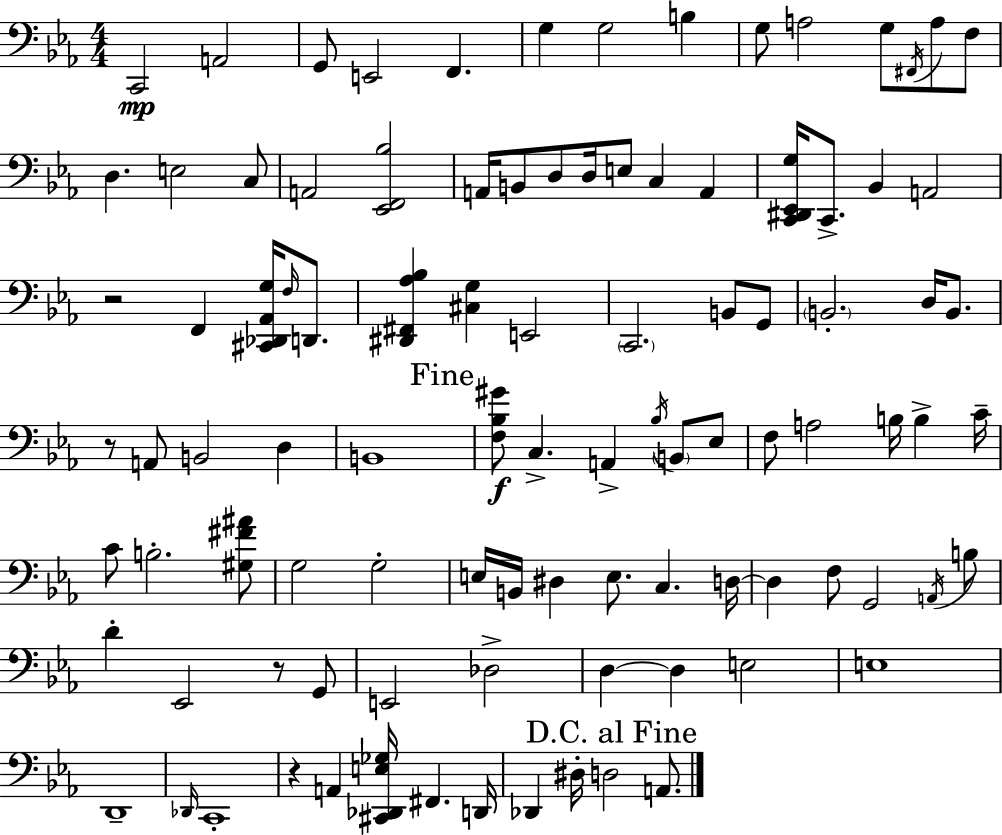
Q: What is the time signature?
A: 4/4